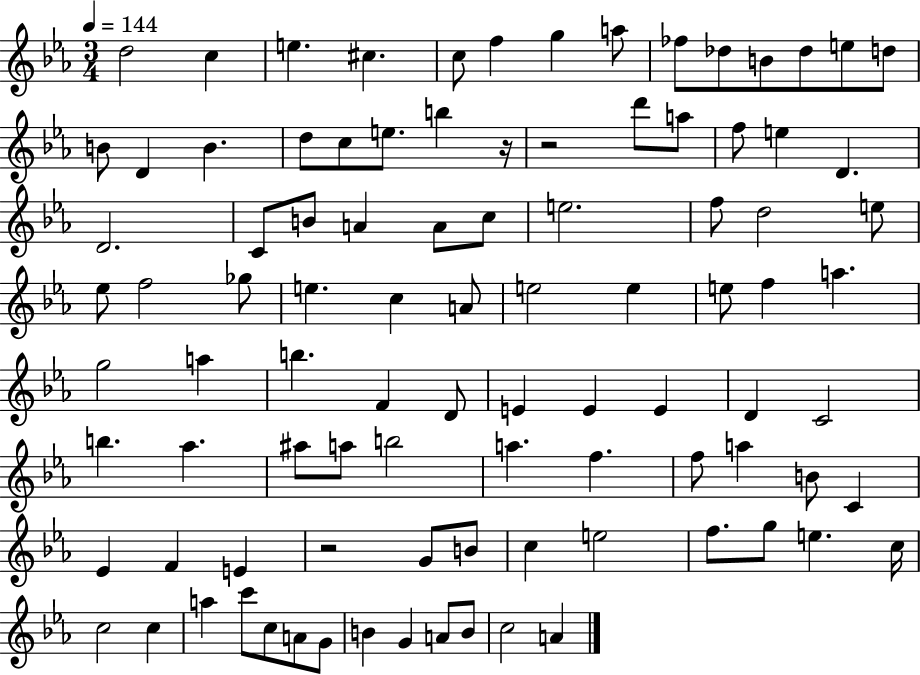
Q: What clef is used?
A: treble